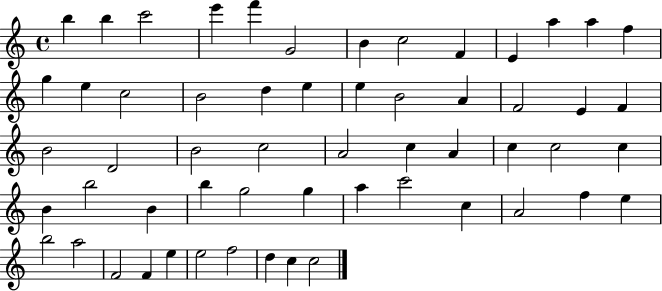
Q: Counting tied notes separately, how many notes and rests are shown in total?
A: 57